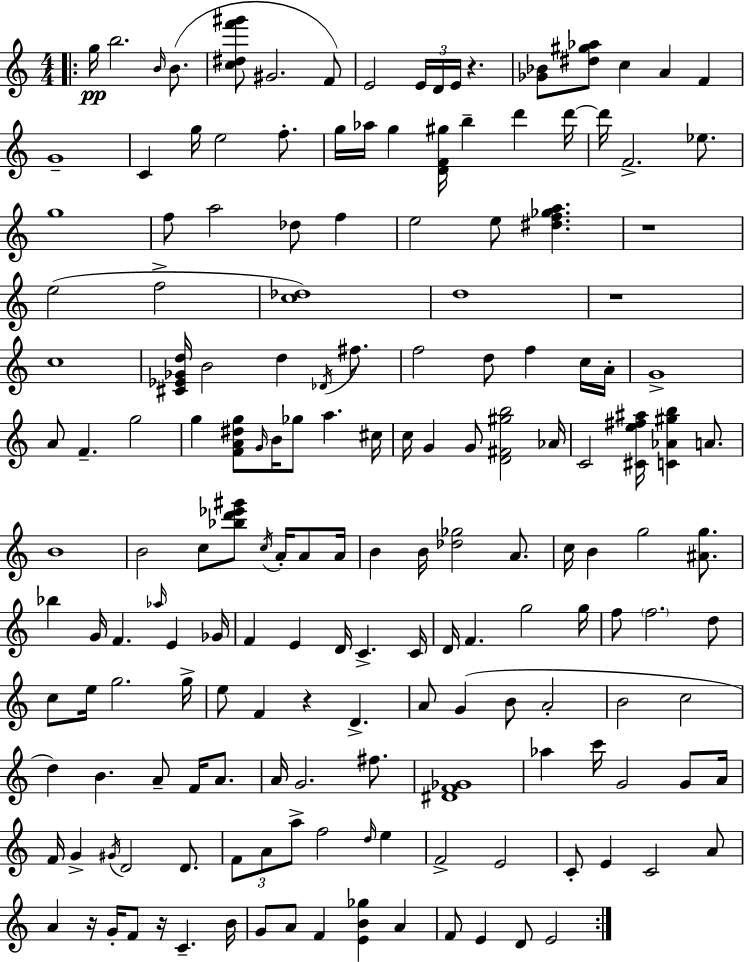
{
  \clef treble
  \numericTimeSignature
  \time 4/4
  \key a \minor
  \repeat volta 2 { \bar ".|:" g''16\pp b''2. \grace { b'16 }( b'8. | <c'' dis'' f''' gis'''>8 gis'2. f'8) | e'2 \tuplet 3/2 { e'16 d'16 e'16 } r4. | <ges' bes'>8 <dis'' gis'' aes''>8 c''4 a'4 f'4 | \break g'1-- | c'4 g''16 e''2 f''8.-. | g''16 aes''16 g''4 <d' f' gis''>16 b''4-- d'''4 d'''16~ | d'''16 f'2.-> ees''8. | \break g''1 | f''8 a''2 des''8 f''4 | e''2 e''8 <dis'' f'' ges'' a''>4. | r1 | \break e''2( f''2-> | <c'' des''>1) | d''1 | r1 | \break c''1 | <cis' ees' ges' d''>16 b'2 d''4 \acciaccatura { des'16 } fis''8. | f''2 d''8 f''4 c''16 a'16-. | g'1-> | \break a'8 f'4.-- g''2 | g''4 <f' a' dis'' g''>8 \grace { g'16 } b'16 ges''8 a''4. cis''16 | c''16 g'4 g'8 <d' fis' gis'' b''>2 aes'16 | c'2 <cis' e'' fis'' ais''>16 <c' aes' gis'' b''>4 a'8. | \break b'1 | b'2 c''8 <bes'' d''' ees''' gis'''>8 \acciaccatura { c''16 } a'16-. a'8 a'16 | b'4 b'16 <des'' ges''>2 a'8. | c''16 b'4 g''2 <ais' g''>8. | \break bes''4 g'16 f'4. \grace { aes''16 } e'4 ges'16 | f'4 e'4 d'16 c'4.-> c'16 | d'16 f'4. g''2 g''16 | f''8 \parenthesize f''2. d''8 | \break c''8 e''16 g''2. g''16-> | e''8 f'4 r4 d'4.-> | a'8 g'4( b'8 a'2-. | b'2 c''2 | \break d''4) b'4. a'8-- f'16 a'8. | a'16 g'2. fis''8. | <dis' f' ges'>1 | aes''4 c'''16 g'2 g'8 a'16 | \break f'16 g'4-> \acciaccatura { gis'16 } d'2 d'8. | \tuplet 3/2 { f'8 a'8 a''8-> } f''2 \grace { d''16 } e''4 | f'2-> e'2 | c'8-. e'4 c'2 a'8 | \break a'4 r16 g'16-. f'8 r16 c'4.-- b'16 | g'8 a'8 f'4 <e' b' ges''>4 a'4 | f'8 e'4 d'8 e'2 | }
}